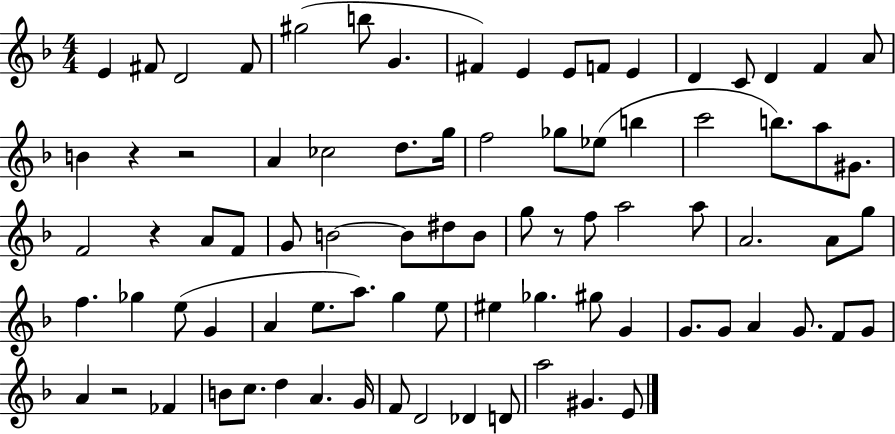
{
  \clef treble
  \numericTimeSignature
  \time 4/4
  \key f \major
  e'4 fis'8 d'2 fis'8 | gis''2( b''8 g'4. | fis'4) e'4 e'8 f'8 e'4 | d'4 c'8 d'4 f'4 a'8 | \break b'4 r4 r2 | a'4 ces''2 d''8. g''16 | f''2 ges''8 ees''8( b''4 | c'''2 b''8.) a''8 gis'8. | \break f'2 r4 a'8 f'8 | g'8 b'2~ b'8 dis''8 b'8 | g''8 r8 f''8 a''2 a''8 | a'2. a'8 g''8 | \break f''4. ges''4 e''8( g'4 | a'4 e''8. a''8.) g''4 e''8 | eis''4 ges''4. gis''8 g'4 | g'8. g'8 a'4 g'8. f'8 g'8 | \break a'4 r2 fes'4 | b'8 c''8. d''4 a'4. g'16 | f'8 d'2 des'4 d'8 | a''2 gis'4. e'8 | \break \bar "|."
}